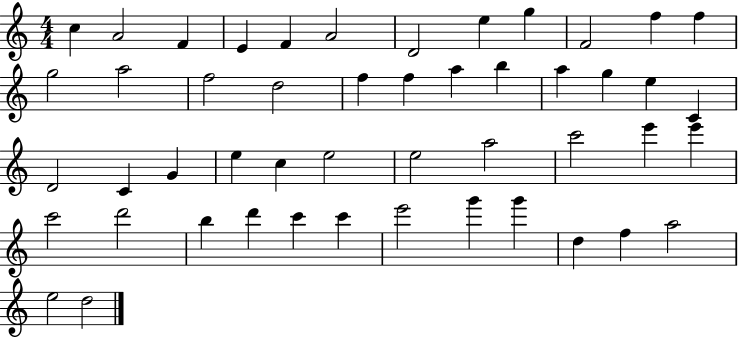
X:1
T:
M:4/4
L:1/8
K:C
c2 A4 F2 | E2 F2 A4 | D4 e2 g2 | F4 f2 f2 |
g4 a4 | f4 d4 | f2 f2 a2 b2 | a2 g2 e2 C2 |
D4 C2 G2 | e2 c2 e4 | e4 a4 | c'4 e'2 e'2 |
c'4 d'4 | b2 d'2 c'2 c'2 | e'4 g'2 g'2 | d2 f2 a4 |
e4 d4 |]